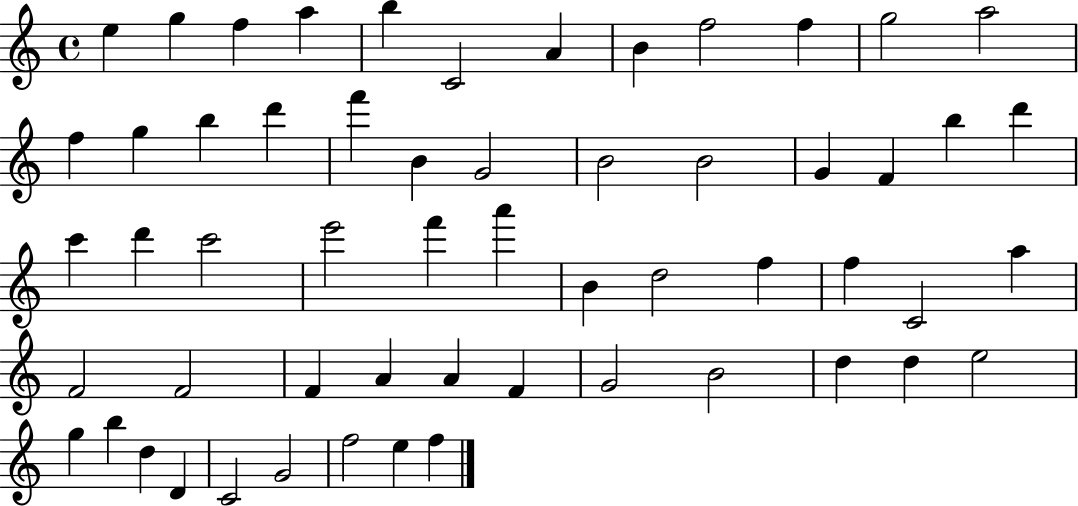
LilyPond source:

{
  \clef treble
  \time 4/4
  \defaultTimeSignature
  \key c \major
  e''4 g''4 f''4 a''4 | b''4 c'2 a'4 | b'4 f''2 f''4 | g''2 a''2 | \break f''4 g''4 b''4 d'''4 | f'''4 b'4 g'2 | b'2 b'2 | g'4 f'4 b''4 d'''4 | \break c'''4 d'''4 c'''2 | e'''2 f'''4 a'''4 | b'4 d''2 f''4 | f''4 c'2 a''4 | \break f'2 f'2 | f'4 a'4 a'4 f'4 | g'2 b'2 | d''4 d''4 e''2 | \break g''4 b''4 d''4 d'4 | c'2 g'2 | f''2 e''4 f''4 | \bar "|."
}